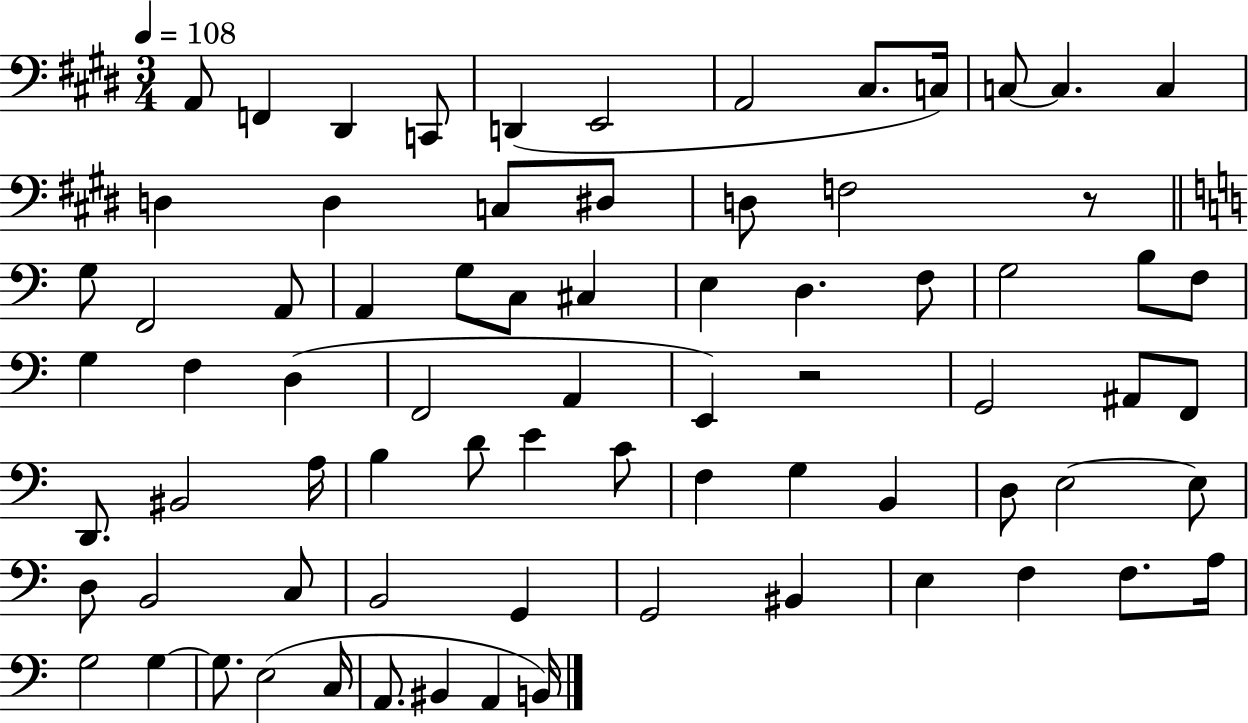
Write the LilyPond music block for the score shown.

{
  \clef bass
  \numericTimeSignature
  \time 3/4
  \key e \major
  \tempo 4 = 108
  a,8 f,4 dis,4 c,8 | d,4( e,2 | a,2 cis8. c16) | c8~ c4. c4 | \break d4 d4 c8 dis8 | d8 f2 r8 | \bar "||" \break \key c \major g8 f,2 a,8 | a,4 g8 c8 cis4 | e4 d4. f8 | g2 b8 f8 | \break g4 f4 d4( | f,2 a,4 | e,4) r2 | g,2 ais,8 f,8 | \break d,8. bis,2 a16 | b4 d'8 e'4 c'8 | f4 g4 b,4 | d8 e2~ e8 | \break d8 b,2 c8 | b,2 g,4 | g,2 bis,4 | e4 f4 f8. a16 | \break g2 g4~ | g8. e2( c16 | a,8. bis,4 a,4 b,16) | \bar "|."
}